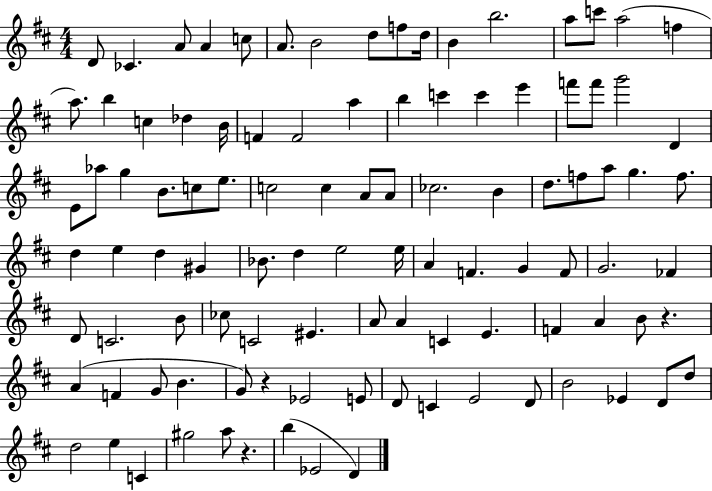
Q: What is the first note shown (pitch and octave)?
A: D4